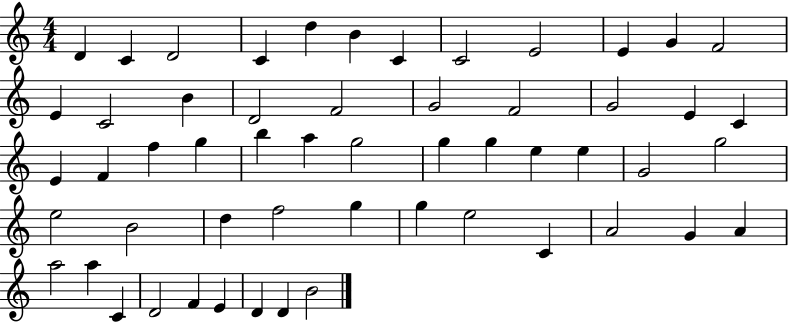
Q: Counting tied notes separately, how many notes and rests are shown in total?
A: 55